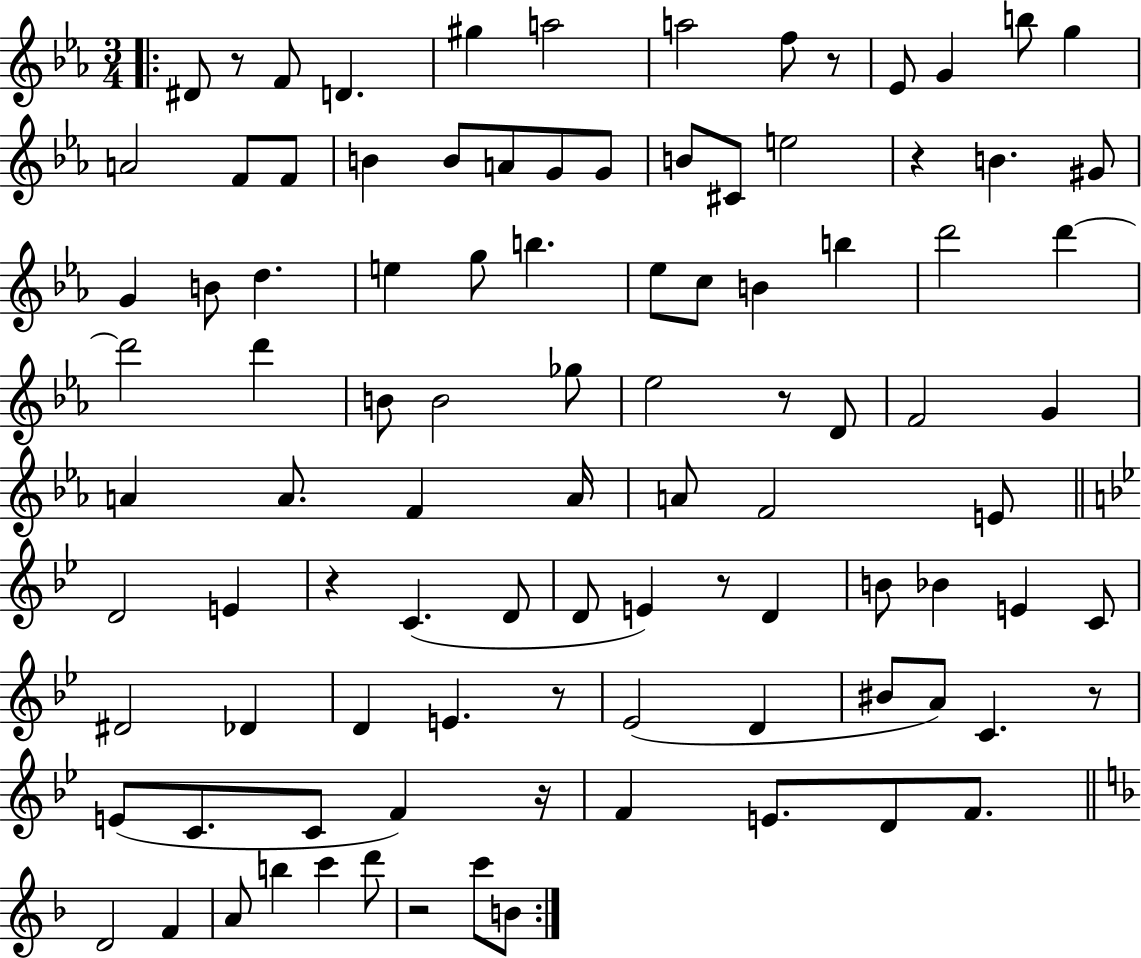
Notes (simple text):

D#4/e R/e F4/e D4/q. G#5/q A5/h A5/h F5/e R/e Eb4/e G4/q B5/e G5/q A4/h F4/e F4/e B4/q B4/e A4/e G4/e G4/e B4/e C#4/e E5/h R/q B4/q. G#4/e G4/q B4/e D5/q. E5/q G5/e B5/q. Eb5/e C5/e B4/q B5/q D6/h D6/q D6/h D6/q B4/e B4/h Gb5/e Eb5/h R/e D4/e F4/h G4/q A4/q A4/e. F4/q A4/s A4/e F4/h E4/e D4/h E4/q R/q C4/q. D4/e D4/e E4/q R/e D4/q B4/e Bb4/q E4/q C4/e D#4/h Db4/q D4/q E4/q. R/e Eb4/h D4/q B#4/e A4/e C4/q. R/e E4/e C4/e. C4/e F4/q R/s F4/q E4/e. D4/e F4/e. D4/h F4/q A4/e B5/q C6/q D6/e R/h C6/e B4/e